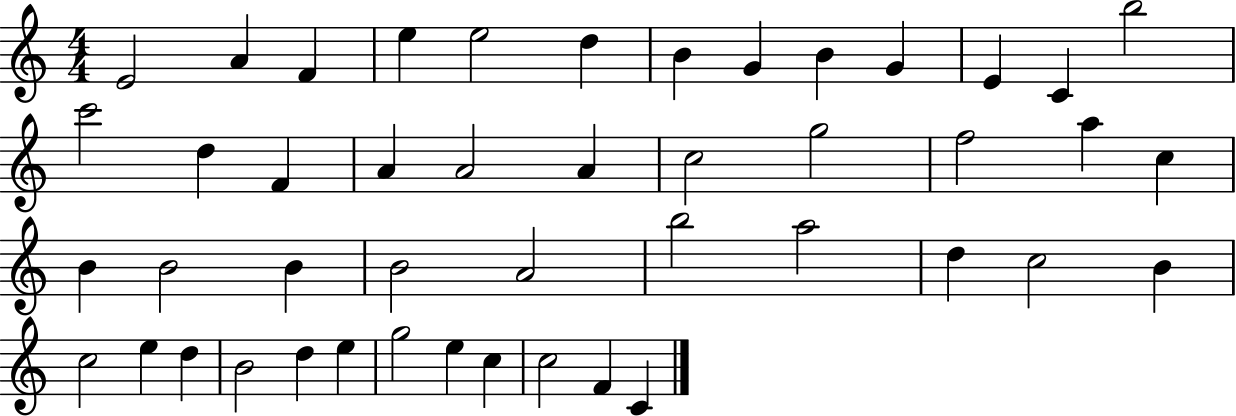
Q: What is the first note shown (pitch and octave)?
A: E4